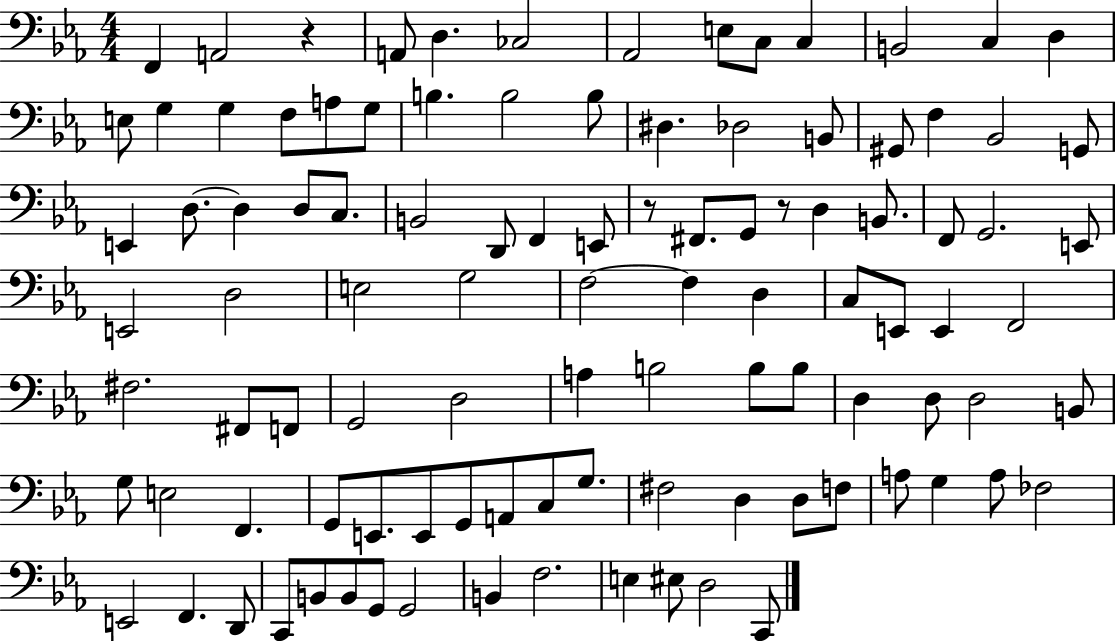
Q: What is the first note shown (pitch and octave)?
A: F2